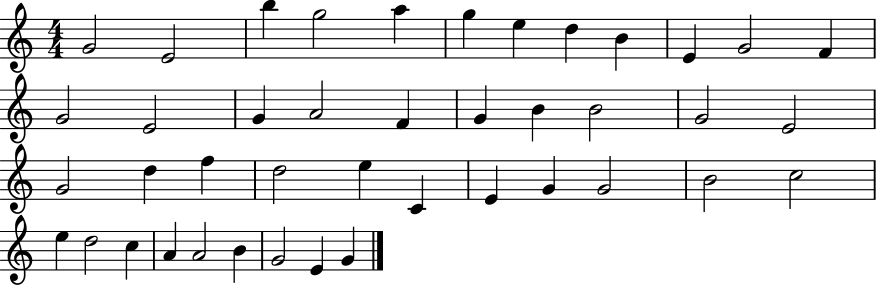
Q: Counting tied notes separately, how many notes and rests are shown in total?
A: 42